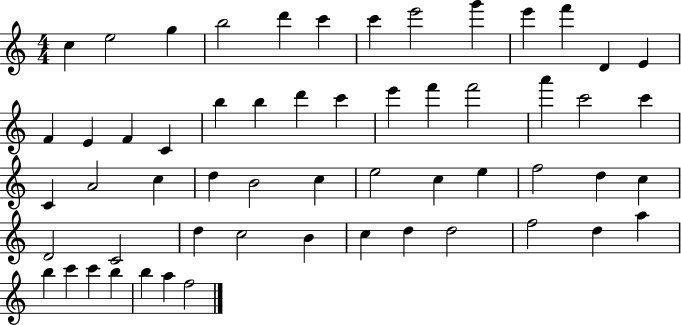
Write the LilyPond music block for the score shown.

{
  \clef treble
  \numericTimeSignature
  \time 4/4
  \key c \major
  c''4 e''2 g''4 | b''2 d'''4 c'''4 | c'''4 e'''2 g'''4 | e'''4 f'''4 d'4 e'4 | \break f'4 e'4 f'4 c'4 | b''4 b''4 d'''4 c'''4 | e'''4 f'''4 f'''2 | a'''4 c'''2 c'''4 | \break c'4 a'2 c''4 | d''4 b'2 c''4 | e''2 c''4 e''4 | f''2 d''4 c''4 | \break d'2 c'2 | d''4 c''2 b'4 | c''4 d''4 d''2 | f''2 d''4 a''4 | \break b''4 c'''4 c'''4 b''4 | b''4 a''4 f''2 | \bar "|."
}